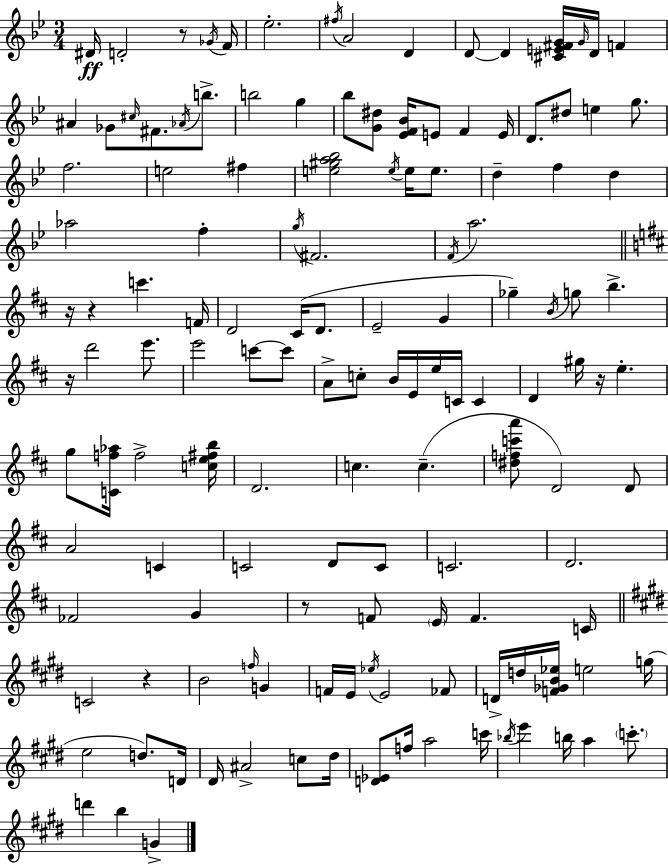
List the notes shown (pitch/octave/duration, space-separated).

D#4/s D4/h R/e {Gb4/s} F4/s Eb5/h. {F#5/s} A4/h D4/q D4/e D4/q [C#4,E4,F#4,G4]/s {G4/s} D4/s F4/q A#4/q Gb4/e {C#5/s} F#4/e. {Ab4/s} B5/e. B5/h G5/q Bb5/e [G4,D#5]/e [Eb4,F4,Bb4]/s E4/e F4/q E4/s D4/e. D#5/e E5/q G5/e. F5/h. E5/h F#5/q [E5,G#5,A5,Bb5]/h {E5/s} E5/s E5/e. D5/q F5/q D5/q Ab5/h F5/q {G5/s} F#4/h. {F4/s} A5/h. R/s R/q C6/q. F4/s D4/h C#4/s D4/e. E4/h G4/q Gb5/q {B4/s} G5/e B5/q. R/s D6/h E6/e. E6/h C6/e C6/e A4/e C5/e B4/s E4/s E5/s C4/s C4/q D4/q G#5/s R/s E5/q. G5/e [C4,F5,Ab5]/s F5/h [C5,E5,F#5,B5]/s D4/h. C5/q. C5/q. [D#5,F5,C6,A6]/e D4/h D4/e A4/h C4/q C4/h D4/e C4/e C4/h. D4/h. Fb4/h G4/q R/e F4/e E4/s F4/q. C4/s C4/h R/q B4/h {F5/s} G4/q F4/s E4/s {Eb5/s} E4/h Fb4/e D4/s D5/s [F4,Gb4,B4,Eb5]/s E5/h G5/s E5/h D5/e. D4/s D#4/s A#4/h C5/e D#5/s [D4,Eb4]/e F5/s A5/h C6/s {Bb5/s} E6/q B5/s A5/q C6/e. D6/q B5/q G4/q